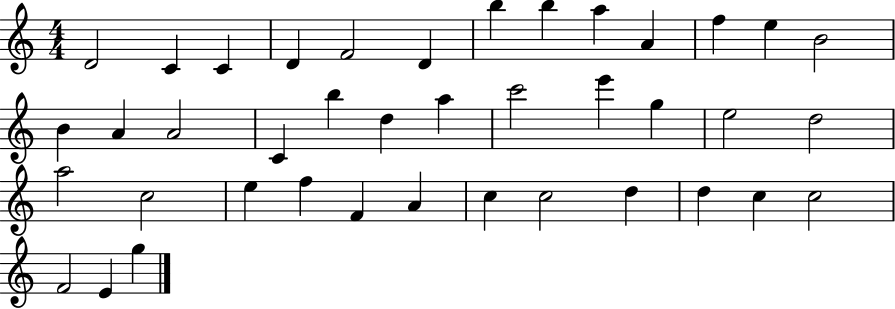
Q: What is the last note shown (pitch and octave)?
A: G5